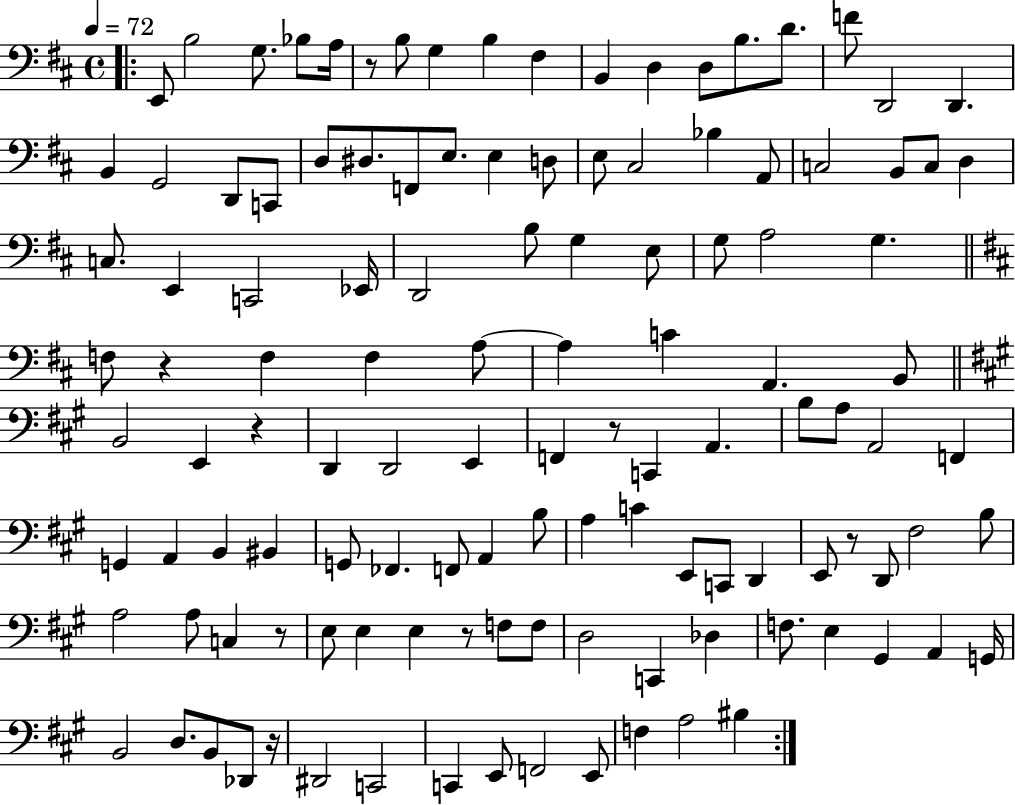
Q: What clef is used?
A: bass